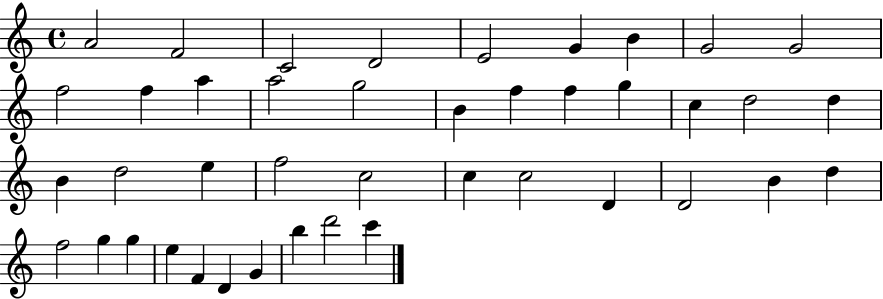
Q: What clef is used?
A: treble